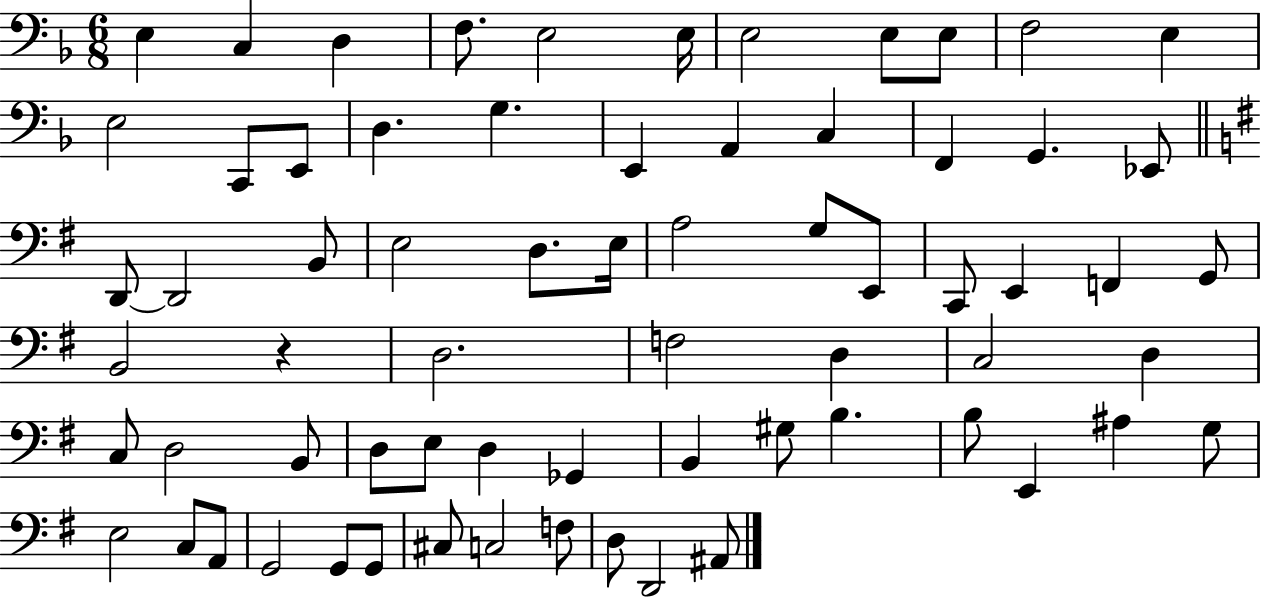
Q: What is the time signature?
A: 6/8